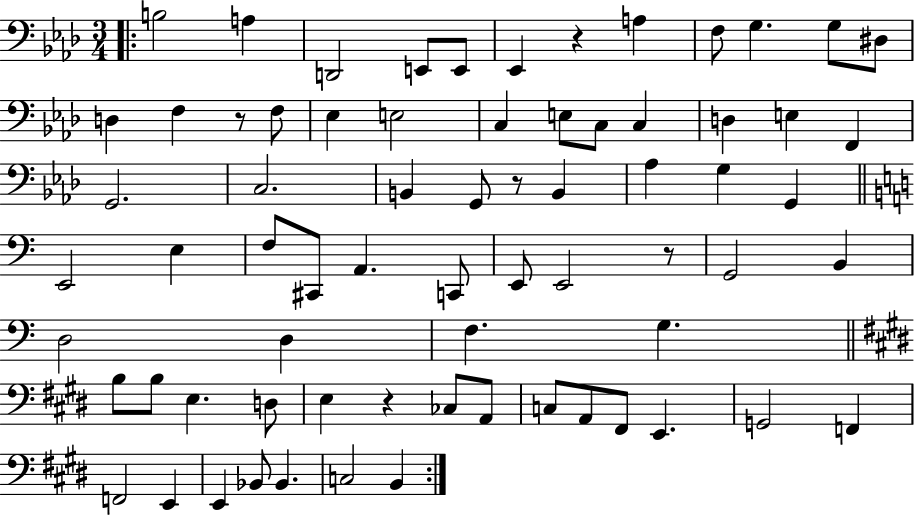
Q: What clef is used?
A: bass